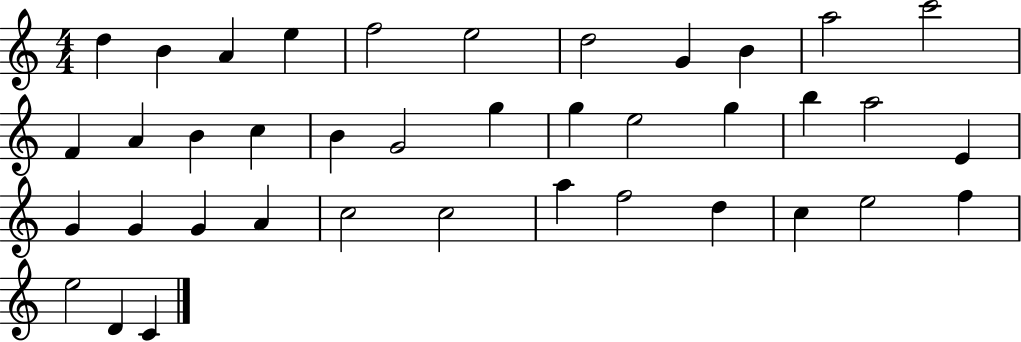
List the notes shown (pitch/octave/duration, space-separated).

D5/q B4/q A4/q E5/q F5/h E5/h D5/h G4/q B4/q A5/h C6/h F4/q A4/q B4/q C5/q B4/q G4/h G5/q G5/q E5/h G5/q B5/q A5/h E4/q G4/q G4/q G4/q A4/q C5/h C5/h A5/q F5/h D5/q C5/q E5/h F5/q E5/h D4/q C4/q